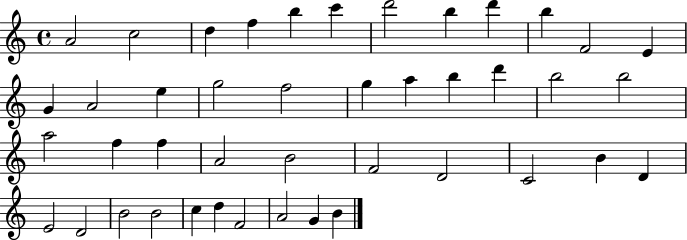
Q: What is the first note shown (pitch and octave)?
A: A4